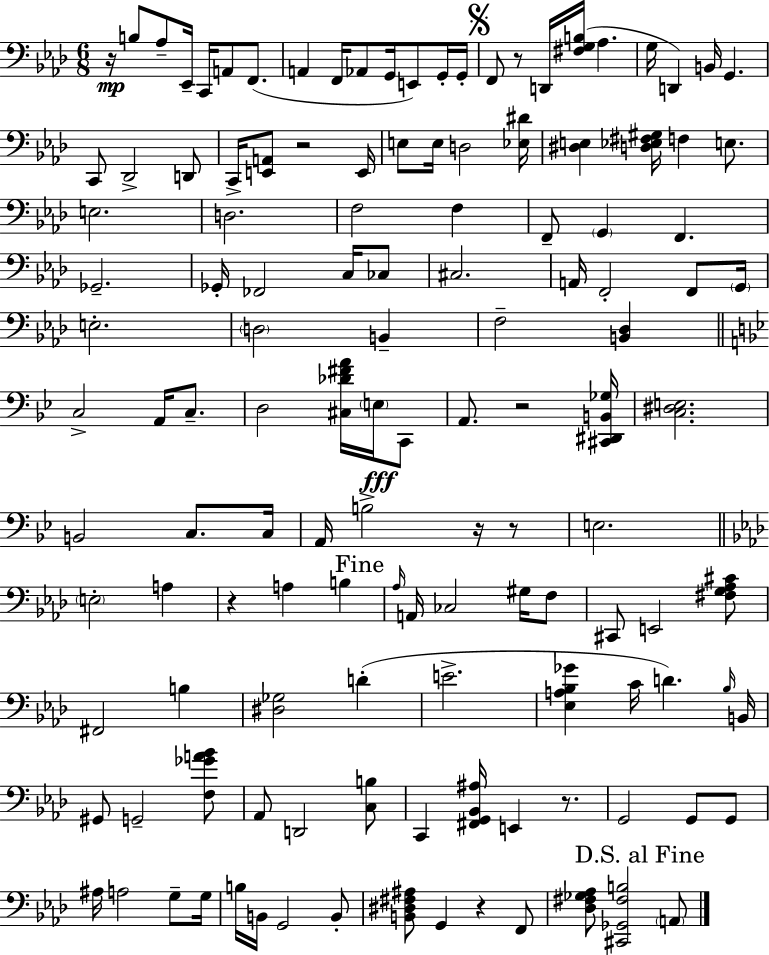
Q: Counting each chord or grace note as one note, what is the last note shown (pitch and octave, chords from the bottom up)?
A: A2